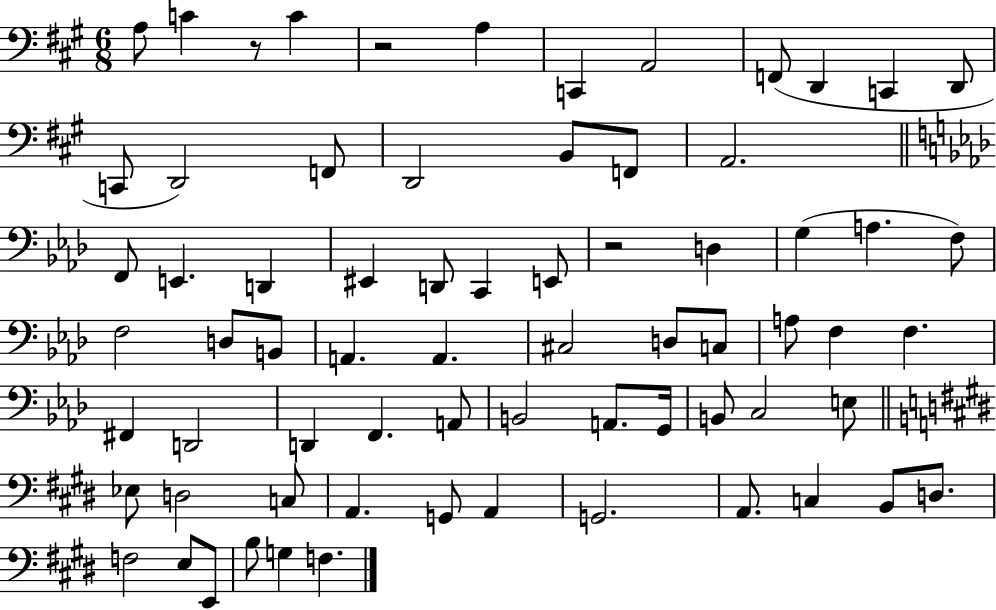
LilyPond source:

{
  \clef bass
  \numericTimeSignature
  \time 6/8
  \key a \major
  a8 c'4 r8 c'4 | r2 a4 | c,4 a,2 | f,8( d,4 c,4 d,8 | \break c,8 d,2) f,8 | d,2 b,8 f,8 | a,2. | \bar "||" \break \key aes \major f,8 e,4. d,4 | eis,4 d,8 c,4 e,8 | r2 d4 | g4( a4. f8) | \break f2 d8 b,8 | a,4. a,4. | cis2 d8 c8 | a8 f4 f4. | \break fis,4 d,2 | d,4 f,4. a,8 | b,2 a,8. g,16 | b,8 c2 e8 | \break \bar "||" \break \key e \major ees8 d2 c8 | a,4. g,8 a,4 | g,2. | a,8. c4 b,8 d8. | \break f2 e8 e,8 | b8 g4 f4. | \bar "|."
}